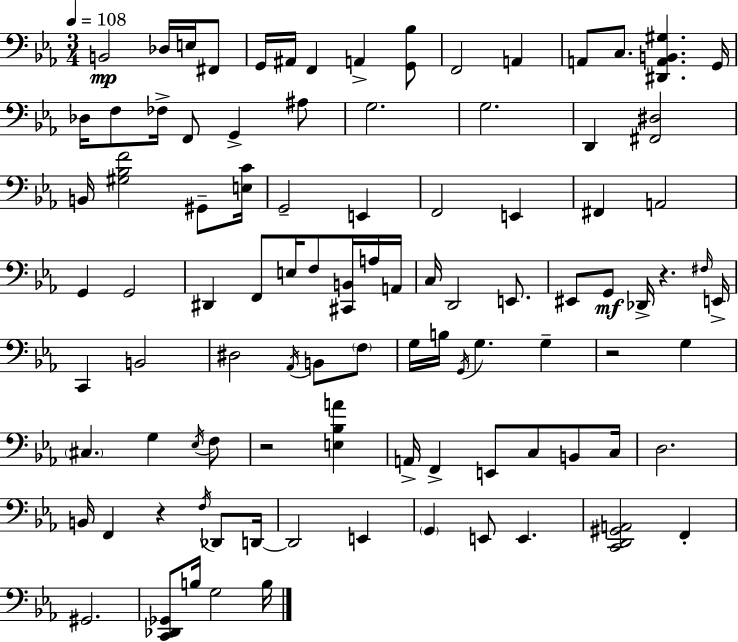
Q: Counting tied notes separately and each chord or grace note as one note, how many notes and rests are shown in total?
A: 97